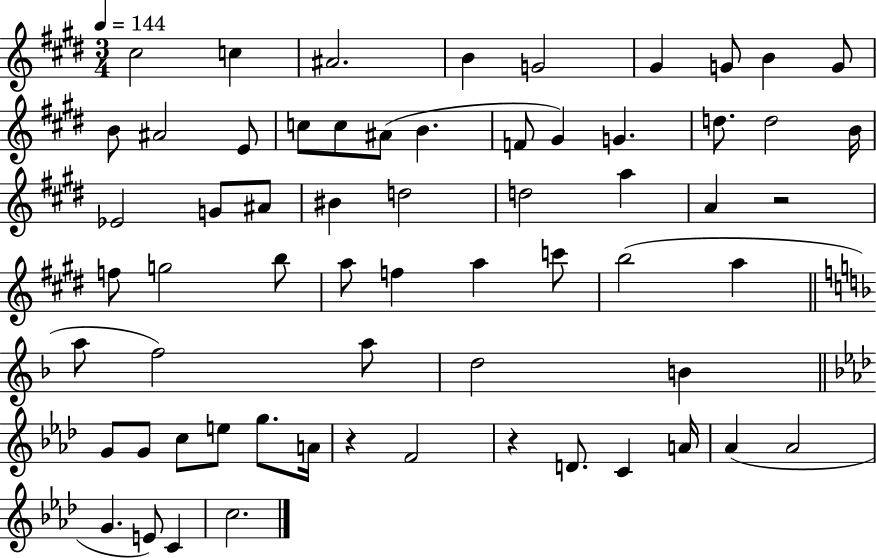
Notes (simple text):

C#5/h C5/q A#4/h. B4/q G4/h G#4/q G4/e B4/q G4/e B4/e A#4/h E4/e C5/e C5/e A#4/e B4/q. F4/e G#4/q G4/q. D5/e. D5/h B4/s Eb4/h G4/e A#4/e B#4/q D5/h D5/h A5/q A4/q R/h F5/e G5/h B5/e A5/e F5/q A5/q C6/e B5/h A5/q A5/e F5/h A5/e D5/h B4/q G4/e G4/e C5/e E5/e G5/e. A4/s R/q F4/h R/q D4/e. C4/q A4/s Ab4/q Ab4/h G4/q. E4/e C4/q C5/h.